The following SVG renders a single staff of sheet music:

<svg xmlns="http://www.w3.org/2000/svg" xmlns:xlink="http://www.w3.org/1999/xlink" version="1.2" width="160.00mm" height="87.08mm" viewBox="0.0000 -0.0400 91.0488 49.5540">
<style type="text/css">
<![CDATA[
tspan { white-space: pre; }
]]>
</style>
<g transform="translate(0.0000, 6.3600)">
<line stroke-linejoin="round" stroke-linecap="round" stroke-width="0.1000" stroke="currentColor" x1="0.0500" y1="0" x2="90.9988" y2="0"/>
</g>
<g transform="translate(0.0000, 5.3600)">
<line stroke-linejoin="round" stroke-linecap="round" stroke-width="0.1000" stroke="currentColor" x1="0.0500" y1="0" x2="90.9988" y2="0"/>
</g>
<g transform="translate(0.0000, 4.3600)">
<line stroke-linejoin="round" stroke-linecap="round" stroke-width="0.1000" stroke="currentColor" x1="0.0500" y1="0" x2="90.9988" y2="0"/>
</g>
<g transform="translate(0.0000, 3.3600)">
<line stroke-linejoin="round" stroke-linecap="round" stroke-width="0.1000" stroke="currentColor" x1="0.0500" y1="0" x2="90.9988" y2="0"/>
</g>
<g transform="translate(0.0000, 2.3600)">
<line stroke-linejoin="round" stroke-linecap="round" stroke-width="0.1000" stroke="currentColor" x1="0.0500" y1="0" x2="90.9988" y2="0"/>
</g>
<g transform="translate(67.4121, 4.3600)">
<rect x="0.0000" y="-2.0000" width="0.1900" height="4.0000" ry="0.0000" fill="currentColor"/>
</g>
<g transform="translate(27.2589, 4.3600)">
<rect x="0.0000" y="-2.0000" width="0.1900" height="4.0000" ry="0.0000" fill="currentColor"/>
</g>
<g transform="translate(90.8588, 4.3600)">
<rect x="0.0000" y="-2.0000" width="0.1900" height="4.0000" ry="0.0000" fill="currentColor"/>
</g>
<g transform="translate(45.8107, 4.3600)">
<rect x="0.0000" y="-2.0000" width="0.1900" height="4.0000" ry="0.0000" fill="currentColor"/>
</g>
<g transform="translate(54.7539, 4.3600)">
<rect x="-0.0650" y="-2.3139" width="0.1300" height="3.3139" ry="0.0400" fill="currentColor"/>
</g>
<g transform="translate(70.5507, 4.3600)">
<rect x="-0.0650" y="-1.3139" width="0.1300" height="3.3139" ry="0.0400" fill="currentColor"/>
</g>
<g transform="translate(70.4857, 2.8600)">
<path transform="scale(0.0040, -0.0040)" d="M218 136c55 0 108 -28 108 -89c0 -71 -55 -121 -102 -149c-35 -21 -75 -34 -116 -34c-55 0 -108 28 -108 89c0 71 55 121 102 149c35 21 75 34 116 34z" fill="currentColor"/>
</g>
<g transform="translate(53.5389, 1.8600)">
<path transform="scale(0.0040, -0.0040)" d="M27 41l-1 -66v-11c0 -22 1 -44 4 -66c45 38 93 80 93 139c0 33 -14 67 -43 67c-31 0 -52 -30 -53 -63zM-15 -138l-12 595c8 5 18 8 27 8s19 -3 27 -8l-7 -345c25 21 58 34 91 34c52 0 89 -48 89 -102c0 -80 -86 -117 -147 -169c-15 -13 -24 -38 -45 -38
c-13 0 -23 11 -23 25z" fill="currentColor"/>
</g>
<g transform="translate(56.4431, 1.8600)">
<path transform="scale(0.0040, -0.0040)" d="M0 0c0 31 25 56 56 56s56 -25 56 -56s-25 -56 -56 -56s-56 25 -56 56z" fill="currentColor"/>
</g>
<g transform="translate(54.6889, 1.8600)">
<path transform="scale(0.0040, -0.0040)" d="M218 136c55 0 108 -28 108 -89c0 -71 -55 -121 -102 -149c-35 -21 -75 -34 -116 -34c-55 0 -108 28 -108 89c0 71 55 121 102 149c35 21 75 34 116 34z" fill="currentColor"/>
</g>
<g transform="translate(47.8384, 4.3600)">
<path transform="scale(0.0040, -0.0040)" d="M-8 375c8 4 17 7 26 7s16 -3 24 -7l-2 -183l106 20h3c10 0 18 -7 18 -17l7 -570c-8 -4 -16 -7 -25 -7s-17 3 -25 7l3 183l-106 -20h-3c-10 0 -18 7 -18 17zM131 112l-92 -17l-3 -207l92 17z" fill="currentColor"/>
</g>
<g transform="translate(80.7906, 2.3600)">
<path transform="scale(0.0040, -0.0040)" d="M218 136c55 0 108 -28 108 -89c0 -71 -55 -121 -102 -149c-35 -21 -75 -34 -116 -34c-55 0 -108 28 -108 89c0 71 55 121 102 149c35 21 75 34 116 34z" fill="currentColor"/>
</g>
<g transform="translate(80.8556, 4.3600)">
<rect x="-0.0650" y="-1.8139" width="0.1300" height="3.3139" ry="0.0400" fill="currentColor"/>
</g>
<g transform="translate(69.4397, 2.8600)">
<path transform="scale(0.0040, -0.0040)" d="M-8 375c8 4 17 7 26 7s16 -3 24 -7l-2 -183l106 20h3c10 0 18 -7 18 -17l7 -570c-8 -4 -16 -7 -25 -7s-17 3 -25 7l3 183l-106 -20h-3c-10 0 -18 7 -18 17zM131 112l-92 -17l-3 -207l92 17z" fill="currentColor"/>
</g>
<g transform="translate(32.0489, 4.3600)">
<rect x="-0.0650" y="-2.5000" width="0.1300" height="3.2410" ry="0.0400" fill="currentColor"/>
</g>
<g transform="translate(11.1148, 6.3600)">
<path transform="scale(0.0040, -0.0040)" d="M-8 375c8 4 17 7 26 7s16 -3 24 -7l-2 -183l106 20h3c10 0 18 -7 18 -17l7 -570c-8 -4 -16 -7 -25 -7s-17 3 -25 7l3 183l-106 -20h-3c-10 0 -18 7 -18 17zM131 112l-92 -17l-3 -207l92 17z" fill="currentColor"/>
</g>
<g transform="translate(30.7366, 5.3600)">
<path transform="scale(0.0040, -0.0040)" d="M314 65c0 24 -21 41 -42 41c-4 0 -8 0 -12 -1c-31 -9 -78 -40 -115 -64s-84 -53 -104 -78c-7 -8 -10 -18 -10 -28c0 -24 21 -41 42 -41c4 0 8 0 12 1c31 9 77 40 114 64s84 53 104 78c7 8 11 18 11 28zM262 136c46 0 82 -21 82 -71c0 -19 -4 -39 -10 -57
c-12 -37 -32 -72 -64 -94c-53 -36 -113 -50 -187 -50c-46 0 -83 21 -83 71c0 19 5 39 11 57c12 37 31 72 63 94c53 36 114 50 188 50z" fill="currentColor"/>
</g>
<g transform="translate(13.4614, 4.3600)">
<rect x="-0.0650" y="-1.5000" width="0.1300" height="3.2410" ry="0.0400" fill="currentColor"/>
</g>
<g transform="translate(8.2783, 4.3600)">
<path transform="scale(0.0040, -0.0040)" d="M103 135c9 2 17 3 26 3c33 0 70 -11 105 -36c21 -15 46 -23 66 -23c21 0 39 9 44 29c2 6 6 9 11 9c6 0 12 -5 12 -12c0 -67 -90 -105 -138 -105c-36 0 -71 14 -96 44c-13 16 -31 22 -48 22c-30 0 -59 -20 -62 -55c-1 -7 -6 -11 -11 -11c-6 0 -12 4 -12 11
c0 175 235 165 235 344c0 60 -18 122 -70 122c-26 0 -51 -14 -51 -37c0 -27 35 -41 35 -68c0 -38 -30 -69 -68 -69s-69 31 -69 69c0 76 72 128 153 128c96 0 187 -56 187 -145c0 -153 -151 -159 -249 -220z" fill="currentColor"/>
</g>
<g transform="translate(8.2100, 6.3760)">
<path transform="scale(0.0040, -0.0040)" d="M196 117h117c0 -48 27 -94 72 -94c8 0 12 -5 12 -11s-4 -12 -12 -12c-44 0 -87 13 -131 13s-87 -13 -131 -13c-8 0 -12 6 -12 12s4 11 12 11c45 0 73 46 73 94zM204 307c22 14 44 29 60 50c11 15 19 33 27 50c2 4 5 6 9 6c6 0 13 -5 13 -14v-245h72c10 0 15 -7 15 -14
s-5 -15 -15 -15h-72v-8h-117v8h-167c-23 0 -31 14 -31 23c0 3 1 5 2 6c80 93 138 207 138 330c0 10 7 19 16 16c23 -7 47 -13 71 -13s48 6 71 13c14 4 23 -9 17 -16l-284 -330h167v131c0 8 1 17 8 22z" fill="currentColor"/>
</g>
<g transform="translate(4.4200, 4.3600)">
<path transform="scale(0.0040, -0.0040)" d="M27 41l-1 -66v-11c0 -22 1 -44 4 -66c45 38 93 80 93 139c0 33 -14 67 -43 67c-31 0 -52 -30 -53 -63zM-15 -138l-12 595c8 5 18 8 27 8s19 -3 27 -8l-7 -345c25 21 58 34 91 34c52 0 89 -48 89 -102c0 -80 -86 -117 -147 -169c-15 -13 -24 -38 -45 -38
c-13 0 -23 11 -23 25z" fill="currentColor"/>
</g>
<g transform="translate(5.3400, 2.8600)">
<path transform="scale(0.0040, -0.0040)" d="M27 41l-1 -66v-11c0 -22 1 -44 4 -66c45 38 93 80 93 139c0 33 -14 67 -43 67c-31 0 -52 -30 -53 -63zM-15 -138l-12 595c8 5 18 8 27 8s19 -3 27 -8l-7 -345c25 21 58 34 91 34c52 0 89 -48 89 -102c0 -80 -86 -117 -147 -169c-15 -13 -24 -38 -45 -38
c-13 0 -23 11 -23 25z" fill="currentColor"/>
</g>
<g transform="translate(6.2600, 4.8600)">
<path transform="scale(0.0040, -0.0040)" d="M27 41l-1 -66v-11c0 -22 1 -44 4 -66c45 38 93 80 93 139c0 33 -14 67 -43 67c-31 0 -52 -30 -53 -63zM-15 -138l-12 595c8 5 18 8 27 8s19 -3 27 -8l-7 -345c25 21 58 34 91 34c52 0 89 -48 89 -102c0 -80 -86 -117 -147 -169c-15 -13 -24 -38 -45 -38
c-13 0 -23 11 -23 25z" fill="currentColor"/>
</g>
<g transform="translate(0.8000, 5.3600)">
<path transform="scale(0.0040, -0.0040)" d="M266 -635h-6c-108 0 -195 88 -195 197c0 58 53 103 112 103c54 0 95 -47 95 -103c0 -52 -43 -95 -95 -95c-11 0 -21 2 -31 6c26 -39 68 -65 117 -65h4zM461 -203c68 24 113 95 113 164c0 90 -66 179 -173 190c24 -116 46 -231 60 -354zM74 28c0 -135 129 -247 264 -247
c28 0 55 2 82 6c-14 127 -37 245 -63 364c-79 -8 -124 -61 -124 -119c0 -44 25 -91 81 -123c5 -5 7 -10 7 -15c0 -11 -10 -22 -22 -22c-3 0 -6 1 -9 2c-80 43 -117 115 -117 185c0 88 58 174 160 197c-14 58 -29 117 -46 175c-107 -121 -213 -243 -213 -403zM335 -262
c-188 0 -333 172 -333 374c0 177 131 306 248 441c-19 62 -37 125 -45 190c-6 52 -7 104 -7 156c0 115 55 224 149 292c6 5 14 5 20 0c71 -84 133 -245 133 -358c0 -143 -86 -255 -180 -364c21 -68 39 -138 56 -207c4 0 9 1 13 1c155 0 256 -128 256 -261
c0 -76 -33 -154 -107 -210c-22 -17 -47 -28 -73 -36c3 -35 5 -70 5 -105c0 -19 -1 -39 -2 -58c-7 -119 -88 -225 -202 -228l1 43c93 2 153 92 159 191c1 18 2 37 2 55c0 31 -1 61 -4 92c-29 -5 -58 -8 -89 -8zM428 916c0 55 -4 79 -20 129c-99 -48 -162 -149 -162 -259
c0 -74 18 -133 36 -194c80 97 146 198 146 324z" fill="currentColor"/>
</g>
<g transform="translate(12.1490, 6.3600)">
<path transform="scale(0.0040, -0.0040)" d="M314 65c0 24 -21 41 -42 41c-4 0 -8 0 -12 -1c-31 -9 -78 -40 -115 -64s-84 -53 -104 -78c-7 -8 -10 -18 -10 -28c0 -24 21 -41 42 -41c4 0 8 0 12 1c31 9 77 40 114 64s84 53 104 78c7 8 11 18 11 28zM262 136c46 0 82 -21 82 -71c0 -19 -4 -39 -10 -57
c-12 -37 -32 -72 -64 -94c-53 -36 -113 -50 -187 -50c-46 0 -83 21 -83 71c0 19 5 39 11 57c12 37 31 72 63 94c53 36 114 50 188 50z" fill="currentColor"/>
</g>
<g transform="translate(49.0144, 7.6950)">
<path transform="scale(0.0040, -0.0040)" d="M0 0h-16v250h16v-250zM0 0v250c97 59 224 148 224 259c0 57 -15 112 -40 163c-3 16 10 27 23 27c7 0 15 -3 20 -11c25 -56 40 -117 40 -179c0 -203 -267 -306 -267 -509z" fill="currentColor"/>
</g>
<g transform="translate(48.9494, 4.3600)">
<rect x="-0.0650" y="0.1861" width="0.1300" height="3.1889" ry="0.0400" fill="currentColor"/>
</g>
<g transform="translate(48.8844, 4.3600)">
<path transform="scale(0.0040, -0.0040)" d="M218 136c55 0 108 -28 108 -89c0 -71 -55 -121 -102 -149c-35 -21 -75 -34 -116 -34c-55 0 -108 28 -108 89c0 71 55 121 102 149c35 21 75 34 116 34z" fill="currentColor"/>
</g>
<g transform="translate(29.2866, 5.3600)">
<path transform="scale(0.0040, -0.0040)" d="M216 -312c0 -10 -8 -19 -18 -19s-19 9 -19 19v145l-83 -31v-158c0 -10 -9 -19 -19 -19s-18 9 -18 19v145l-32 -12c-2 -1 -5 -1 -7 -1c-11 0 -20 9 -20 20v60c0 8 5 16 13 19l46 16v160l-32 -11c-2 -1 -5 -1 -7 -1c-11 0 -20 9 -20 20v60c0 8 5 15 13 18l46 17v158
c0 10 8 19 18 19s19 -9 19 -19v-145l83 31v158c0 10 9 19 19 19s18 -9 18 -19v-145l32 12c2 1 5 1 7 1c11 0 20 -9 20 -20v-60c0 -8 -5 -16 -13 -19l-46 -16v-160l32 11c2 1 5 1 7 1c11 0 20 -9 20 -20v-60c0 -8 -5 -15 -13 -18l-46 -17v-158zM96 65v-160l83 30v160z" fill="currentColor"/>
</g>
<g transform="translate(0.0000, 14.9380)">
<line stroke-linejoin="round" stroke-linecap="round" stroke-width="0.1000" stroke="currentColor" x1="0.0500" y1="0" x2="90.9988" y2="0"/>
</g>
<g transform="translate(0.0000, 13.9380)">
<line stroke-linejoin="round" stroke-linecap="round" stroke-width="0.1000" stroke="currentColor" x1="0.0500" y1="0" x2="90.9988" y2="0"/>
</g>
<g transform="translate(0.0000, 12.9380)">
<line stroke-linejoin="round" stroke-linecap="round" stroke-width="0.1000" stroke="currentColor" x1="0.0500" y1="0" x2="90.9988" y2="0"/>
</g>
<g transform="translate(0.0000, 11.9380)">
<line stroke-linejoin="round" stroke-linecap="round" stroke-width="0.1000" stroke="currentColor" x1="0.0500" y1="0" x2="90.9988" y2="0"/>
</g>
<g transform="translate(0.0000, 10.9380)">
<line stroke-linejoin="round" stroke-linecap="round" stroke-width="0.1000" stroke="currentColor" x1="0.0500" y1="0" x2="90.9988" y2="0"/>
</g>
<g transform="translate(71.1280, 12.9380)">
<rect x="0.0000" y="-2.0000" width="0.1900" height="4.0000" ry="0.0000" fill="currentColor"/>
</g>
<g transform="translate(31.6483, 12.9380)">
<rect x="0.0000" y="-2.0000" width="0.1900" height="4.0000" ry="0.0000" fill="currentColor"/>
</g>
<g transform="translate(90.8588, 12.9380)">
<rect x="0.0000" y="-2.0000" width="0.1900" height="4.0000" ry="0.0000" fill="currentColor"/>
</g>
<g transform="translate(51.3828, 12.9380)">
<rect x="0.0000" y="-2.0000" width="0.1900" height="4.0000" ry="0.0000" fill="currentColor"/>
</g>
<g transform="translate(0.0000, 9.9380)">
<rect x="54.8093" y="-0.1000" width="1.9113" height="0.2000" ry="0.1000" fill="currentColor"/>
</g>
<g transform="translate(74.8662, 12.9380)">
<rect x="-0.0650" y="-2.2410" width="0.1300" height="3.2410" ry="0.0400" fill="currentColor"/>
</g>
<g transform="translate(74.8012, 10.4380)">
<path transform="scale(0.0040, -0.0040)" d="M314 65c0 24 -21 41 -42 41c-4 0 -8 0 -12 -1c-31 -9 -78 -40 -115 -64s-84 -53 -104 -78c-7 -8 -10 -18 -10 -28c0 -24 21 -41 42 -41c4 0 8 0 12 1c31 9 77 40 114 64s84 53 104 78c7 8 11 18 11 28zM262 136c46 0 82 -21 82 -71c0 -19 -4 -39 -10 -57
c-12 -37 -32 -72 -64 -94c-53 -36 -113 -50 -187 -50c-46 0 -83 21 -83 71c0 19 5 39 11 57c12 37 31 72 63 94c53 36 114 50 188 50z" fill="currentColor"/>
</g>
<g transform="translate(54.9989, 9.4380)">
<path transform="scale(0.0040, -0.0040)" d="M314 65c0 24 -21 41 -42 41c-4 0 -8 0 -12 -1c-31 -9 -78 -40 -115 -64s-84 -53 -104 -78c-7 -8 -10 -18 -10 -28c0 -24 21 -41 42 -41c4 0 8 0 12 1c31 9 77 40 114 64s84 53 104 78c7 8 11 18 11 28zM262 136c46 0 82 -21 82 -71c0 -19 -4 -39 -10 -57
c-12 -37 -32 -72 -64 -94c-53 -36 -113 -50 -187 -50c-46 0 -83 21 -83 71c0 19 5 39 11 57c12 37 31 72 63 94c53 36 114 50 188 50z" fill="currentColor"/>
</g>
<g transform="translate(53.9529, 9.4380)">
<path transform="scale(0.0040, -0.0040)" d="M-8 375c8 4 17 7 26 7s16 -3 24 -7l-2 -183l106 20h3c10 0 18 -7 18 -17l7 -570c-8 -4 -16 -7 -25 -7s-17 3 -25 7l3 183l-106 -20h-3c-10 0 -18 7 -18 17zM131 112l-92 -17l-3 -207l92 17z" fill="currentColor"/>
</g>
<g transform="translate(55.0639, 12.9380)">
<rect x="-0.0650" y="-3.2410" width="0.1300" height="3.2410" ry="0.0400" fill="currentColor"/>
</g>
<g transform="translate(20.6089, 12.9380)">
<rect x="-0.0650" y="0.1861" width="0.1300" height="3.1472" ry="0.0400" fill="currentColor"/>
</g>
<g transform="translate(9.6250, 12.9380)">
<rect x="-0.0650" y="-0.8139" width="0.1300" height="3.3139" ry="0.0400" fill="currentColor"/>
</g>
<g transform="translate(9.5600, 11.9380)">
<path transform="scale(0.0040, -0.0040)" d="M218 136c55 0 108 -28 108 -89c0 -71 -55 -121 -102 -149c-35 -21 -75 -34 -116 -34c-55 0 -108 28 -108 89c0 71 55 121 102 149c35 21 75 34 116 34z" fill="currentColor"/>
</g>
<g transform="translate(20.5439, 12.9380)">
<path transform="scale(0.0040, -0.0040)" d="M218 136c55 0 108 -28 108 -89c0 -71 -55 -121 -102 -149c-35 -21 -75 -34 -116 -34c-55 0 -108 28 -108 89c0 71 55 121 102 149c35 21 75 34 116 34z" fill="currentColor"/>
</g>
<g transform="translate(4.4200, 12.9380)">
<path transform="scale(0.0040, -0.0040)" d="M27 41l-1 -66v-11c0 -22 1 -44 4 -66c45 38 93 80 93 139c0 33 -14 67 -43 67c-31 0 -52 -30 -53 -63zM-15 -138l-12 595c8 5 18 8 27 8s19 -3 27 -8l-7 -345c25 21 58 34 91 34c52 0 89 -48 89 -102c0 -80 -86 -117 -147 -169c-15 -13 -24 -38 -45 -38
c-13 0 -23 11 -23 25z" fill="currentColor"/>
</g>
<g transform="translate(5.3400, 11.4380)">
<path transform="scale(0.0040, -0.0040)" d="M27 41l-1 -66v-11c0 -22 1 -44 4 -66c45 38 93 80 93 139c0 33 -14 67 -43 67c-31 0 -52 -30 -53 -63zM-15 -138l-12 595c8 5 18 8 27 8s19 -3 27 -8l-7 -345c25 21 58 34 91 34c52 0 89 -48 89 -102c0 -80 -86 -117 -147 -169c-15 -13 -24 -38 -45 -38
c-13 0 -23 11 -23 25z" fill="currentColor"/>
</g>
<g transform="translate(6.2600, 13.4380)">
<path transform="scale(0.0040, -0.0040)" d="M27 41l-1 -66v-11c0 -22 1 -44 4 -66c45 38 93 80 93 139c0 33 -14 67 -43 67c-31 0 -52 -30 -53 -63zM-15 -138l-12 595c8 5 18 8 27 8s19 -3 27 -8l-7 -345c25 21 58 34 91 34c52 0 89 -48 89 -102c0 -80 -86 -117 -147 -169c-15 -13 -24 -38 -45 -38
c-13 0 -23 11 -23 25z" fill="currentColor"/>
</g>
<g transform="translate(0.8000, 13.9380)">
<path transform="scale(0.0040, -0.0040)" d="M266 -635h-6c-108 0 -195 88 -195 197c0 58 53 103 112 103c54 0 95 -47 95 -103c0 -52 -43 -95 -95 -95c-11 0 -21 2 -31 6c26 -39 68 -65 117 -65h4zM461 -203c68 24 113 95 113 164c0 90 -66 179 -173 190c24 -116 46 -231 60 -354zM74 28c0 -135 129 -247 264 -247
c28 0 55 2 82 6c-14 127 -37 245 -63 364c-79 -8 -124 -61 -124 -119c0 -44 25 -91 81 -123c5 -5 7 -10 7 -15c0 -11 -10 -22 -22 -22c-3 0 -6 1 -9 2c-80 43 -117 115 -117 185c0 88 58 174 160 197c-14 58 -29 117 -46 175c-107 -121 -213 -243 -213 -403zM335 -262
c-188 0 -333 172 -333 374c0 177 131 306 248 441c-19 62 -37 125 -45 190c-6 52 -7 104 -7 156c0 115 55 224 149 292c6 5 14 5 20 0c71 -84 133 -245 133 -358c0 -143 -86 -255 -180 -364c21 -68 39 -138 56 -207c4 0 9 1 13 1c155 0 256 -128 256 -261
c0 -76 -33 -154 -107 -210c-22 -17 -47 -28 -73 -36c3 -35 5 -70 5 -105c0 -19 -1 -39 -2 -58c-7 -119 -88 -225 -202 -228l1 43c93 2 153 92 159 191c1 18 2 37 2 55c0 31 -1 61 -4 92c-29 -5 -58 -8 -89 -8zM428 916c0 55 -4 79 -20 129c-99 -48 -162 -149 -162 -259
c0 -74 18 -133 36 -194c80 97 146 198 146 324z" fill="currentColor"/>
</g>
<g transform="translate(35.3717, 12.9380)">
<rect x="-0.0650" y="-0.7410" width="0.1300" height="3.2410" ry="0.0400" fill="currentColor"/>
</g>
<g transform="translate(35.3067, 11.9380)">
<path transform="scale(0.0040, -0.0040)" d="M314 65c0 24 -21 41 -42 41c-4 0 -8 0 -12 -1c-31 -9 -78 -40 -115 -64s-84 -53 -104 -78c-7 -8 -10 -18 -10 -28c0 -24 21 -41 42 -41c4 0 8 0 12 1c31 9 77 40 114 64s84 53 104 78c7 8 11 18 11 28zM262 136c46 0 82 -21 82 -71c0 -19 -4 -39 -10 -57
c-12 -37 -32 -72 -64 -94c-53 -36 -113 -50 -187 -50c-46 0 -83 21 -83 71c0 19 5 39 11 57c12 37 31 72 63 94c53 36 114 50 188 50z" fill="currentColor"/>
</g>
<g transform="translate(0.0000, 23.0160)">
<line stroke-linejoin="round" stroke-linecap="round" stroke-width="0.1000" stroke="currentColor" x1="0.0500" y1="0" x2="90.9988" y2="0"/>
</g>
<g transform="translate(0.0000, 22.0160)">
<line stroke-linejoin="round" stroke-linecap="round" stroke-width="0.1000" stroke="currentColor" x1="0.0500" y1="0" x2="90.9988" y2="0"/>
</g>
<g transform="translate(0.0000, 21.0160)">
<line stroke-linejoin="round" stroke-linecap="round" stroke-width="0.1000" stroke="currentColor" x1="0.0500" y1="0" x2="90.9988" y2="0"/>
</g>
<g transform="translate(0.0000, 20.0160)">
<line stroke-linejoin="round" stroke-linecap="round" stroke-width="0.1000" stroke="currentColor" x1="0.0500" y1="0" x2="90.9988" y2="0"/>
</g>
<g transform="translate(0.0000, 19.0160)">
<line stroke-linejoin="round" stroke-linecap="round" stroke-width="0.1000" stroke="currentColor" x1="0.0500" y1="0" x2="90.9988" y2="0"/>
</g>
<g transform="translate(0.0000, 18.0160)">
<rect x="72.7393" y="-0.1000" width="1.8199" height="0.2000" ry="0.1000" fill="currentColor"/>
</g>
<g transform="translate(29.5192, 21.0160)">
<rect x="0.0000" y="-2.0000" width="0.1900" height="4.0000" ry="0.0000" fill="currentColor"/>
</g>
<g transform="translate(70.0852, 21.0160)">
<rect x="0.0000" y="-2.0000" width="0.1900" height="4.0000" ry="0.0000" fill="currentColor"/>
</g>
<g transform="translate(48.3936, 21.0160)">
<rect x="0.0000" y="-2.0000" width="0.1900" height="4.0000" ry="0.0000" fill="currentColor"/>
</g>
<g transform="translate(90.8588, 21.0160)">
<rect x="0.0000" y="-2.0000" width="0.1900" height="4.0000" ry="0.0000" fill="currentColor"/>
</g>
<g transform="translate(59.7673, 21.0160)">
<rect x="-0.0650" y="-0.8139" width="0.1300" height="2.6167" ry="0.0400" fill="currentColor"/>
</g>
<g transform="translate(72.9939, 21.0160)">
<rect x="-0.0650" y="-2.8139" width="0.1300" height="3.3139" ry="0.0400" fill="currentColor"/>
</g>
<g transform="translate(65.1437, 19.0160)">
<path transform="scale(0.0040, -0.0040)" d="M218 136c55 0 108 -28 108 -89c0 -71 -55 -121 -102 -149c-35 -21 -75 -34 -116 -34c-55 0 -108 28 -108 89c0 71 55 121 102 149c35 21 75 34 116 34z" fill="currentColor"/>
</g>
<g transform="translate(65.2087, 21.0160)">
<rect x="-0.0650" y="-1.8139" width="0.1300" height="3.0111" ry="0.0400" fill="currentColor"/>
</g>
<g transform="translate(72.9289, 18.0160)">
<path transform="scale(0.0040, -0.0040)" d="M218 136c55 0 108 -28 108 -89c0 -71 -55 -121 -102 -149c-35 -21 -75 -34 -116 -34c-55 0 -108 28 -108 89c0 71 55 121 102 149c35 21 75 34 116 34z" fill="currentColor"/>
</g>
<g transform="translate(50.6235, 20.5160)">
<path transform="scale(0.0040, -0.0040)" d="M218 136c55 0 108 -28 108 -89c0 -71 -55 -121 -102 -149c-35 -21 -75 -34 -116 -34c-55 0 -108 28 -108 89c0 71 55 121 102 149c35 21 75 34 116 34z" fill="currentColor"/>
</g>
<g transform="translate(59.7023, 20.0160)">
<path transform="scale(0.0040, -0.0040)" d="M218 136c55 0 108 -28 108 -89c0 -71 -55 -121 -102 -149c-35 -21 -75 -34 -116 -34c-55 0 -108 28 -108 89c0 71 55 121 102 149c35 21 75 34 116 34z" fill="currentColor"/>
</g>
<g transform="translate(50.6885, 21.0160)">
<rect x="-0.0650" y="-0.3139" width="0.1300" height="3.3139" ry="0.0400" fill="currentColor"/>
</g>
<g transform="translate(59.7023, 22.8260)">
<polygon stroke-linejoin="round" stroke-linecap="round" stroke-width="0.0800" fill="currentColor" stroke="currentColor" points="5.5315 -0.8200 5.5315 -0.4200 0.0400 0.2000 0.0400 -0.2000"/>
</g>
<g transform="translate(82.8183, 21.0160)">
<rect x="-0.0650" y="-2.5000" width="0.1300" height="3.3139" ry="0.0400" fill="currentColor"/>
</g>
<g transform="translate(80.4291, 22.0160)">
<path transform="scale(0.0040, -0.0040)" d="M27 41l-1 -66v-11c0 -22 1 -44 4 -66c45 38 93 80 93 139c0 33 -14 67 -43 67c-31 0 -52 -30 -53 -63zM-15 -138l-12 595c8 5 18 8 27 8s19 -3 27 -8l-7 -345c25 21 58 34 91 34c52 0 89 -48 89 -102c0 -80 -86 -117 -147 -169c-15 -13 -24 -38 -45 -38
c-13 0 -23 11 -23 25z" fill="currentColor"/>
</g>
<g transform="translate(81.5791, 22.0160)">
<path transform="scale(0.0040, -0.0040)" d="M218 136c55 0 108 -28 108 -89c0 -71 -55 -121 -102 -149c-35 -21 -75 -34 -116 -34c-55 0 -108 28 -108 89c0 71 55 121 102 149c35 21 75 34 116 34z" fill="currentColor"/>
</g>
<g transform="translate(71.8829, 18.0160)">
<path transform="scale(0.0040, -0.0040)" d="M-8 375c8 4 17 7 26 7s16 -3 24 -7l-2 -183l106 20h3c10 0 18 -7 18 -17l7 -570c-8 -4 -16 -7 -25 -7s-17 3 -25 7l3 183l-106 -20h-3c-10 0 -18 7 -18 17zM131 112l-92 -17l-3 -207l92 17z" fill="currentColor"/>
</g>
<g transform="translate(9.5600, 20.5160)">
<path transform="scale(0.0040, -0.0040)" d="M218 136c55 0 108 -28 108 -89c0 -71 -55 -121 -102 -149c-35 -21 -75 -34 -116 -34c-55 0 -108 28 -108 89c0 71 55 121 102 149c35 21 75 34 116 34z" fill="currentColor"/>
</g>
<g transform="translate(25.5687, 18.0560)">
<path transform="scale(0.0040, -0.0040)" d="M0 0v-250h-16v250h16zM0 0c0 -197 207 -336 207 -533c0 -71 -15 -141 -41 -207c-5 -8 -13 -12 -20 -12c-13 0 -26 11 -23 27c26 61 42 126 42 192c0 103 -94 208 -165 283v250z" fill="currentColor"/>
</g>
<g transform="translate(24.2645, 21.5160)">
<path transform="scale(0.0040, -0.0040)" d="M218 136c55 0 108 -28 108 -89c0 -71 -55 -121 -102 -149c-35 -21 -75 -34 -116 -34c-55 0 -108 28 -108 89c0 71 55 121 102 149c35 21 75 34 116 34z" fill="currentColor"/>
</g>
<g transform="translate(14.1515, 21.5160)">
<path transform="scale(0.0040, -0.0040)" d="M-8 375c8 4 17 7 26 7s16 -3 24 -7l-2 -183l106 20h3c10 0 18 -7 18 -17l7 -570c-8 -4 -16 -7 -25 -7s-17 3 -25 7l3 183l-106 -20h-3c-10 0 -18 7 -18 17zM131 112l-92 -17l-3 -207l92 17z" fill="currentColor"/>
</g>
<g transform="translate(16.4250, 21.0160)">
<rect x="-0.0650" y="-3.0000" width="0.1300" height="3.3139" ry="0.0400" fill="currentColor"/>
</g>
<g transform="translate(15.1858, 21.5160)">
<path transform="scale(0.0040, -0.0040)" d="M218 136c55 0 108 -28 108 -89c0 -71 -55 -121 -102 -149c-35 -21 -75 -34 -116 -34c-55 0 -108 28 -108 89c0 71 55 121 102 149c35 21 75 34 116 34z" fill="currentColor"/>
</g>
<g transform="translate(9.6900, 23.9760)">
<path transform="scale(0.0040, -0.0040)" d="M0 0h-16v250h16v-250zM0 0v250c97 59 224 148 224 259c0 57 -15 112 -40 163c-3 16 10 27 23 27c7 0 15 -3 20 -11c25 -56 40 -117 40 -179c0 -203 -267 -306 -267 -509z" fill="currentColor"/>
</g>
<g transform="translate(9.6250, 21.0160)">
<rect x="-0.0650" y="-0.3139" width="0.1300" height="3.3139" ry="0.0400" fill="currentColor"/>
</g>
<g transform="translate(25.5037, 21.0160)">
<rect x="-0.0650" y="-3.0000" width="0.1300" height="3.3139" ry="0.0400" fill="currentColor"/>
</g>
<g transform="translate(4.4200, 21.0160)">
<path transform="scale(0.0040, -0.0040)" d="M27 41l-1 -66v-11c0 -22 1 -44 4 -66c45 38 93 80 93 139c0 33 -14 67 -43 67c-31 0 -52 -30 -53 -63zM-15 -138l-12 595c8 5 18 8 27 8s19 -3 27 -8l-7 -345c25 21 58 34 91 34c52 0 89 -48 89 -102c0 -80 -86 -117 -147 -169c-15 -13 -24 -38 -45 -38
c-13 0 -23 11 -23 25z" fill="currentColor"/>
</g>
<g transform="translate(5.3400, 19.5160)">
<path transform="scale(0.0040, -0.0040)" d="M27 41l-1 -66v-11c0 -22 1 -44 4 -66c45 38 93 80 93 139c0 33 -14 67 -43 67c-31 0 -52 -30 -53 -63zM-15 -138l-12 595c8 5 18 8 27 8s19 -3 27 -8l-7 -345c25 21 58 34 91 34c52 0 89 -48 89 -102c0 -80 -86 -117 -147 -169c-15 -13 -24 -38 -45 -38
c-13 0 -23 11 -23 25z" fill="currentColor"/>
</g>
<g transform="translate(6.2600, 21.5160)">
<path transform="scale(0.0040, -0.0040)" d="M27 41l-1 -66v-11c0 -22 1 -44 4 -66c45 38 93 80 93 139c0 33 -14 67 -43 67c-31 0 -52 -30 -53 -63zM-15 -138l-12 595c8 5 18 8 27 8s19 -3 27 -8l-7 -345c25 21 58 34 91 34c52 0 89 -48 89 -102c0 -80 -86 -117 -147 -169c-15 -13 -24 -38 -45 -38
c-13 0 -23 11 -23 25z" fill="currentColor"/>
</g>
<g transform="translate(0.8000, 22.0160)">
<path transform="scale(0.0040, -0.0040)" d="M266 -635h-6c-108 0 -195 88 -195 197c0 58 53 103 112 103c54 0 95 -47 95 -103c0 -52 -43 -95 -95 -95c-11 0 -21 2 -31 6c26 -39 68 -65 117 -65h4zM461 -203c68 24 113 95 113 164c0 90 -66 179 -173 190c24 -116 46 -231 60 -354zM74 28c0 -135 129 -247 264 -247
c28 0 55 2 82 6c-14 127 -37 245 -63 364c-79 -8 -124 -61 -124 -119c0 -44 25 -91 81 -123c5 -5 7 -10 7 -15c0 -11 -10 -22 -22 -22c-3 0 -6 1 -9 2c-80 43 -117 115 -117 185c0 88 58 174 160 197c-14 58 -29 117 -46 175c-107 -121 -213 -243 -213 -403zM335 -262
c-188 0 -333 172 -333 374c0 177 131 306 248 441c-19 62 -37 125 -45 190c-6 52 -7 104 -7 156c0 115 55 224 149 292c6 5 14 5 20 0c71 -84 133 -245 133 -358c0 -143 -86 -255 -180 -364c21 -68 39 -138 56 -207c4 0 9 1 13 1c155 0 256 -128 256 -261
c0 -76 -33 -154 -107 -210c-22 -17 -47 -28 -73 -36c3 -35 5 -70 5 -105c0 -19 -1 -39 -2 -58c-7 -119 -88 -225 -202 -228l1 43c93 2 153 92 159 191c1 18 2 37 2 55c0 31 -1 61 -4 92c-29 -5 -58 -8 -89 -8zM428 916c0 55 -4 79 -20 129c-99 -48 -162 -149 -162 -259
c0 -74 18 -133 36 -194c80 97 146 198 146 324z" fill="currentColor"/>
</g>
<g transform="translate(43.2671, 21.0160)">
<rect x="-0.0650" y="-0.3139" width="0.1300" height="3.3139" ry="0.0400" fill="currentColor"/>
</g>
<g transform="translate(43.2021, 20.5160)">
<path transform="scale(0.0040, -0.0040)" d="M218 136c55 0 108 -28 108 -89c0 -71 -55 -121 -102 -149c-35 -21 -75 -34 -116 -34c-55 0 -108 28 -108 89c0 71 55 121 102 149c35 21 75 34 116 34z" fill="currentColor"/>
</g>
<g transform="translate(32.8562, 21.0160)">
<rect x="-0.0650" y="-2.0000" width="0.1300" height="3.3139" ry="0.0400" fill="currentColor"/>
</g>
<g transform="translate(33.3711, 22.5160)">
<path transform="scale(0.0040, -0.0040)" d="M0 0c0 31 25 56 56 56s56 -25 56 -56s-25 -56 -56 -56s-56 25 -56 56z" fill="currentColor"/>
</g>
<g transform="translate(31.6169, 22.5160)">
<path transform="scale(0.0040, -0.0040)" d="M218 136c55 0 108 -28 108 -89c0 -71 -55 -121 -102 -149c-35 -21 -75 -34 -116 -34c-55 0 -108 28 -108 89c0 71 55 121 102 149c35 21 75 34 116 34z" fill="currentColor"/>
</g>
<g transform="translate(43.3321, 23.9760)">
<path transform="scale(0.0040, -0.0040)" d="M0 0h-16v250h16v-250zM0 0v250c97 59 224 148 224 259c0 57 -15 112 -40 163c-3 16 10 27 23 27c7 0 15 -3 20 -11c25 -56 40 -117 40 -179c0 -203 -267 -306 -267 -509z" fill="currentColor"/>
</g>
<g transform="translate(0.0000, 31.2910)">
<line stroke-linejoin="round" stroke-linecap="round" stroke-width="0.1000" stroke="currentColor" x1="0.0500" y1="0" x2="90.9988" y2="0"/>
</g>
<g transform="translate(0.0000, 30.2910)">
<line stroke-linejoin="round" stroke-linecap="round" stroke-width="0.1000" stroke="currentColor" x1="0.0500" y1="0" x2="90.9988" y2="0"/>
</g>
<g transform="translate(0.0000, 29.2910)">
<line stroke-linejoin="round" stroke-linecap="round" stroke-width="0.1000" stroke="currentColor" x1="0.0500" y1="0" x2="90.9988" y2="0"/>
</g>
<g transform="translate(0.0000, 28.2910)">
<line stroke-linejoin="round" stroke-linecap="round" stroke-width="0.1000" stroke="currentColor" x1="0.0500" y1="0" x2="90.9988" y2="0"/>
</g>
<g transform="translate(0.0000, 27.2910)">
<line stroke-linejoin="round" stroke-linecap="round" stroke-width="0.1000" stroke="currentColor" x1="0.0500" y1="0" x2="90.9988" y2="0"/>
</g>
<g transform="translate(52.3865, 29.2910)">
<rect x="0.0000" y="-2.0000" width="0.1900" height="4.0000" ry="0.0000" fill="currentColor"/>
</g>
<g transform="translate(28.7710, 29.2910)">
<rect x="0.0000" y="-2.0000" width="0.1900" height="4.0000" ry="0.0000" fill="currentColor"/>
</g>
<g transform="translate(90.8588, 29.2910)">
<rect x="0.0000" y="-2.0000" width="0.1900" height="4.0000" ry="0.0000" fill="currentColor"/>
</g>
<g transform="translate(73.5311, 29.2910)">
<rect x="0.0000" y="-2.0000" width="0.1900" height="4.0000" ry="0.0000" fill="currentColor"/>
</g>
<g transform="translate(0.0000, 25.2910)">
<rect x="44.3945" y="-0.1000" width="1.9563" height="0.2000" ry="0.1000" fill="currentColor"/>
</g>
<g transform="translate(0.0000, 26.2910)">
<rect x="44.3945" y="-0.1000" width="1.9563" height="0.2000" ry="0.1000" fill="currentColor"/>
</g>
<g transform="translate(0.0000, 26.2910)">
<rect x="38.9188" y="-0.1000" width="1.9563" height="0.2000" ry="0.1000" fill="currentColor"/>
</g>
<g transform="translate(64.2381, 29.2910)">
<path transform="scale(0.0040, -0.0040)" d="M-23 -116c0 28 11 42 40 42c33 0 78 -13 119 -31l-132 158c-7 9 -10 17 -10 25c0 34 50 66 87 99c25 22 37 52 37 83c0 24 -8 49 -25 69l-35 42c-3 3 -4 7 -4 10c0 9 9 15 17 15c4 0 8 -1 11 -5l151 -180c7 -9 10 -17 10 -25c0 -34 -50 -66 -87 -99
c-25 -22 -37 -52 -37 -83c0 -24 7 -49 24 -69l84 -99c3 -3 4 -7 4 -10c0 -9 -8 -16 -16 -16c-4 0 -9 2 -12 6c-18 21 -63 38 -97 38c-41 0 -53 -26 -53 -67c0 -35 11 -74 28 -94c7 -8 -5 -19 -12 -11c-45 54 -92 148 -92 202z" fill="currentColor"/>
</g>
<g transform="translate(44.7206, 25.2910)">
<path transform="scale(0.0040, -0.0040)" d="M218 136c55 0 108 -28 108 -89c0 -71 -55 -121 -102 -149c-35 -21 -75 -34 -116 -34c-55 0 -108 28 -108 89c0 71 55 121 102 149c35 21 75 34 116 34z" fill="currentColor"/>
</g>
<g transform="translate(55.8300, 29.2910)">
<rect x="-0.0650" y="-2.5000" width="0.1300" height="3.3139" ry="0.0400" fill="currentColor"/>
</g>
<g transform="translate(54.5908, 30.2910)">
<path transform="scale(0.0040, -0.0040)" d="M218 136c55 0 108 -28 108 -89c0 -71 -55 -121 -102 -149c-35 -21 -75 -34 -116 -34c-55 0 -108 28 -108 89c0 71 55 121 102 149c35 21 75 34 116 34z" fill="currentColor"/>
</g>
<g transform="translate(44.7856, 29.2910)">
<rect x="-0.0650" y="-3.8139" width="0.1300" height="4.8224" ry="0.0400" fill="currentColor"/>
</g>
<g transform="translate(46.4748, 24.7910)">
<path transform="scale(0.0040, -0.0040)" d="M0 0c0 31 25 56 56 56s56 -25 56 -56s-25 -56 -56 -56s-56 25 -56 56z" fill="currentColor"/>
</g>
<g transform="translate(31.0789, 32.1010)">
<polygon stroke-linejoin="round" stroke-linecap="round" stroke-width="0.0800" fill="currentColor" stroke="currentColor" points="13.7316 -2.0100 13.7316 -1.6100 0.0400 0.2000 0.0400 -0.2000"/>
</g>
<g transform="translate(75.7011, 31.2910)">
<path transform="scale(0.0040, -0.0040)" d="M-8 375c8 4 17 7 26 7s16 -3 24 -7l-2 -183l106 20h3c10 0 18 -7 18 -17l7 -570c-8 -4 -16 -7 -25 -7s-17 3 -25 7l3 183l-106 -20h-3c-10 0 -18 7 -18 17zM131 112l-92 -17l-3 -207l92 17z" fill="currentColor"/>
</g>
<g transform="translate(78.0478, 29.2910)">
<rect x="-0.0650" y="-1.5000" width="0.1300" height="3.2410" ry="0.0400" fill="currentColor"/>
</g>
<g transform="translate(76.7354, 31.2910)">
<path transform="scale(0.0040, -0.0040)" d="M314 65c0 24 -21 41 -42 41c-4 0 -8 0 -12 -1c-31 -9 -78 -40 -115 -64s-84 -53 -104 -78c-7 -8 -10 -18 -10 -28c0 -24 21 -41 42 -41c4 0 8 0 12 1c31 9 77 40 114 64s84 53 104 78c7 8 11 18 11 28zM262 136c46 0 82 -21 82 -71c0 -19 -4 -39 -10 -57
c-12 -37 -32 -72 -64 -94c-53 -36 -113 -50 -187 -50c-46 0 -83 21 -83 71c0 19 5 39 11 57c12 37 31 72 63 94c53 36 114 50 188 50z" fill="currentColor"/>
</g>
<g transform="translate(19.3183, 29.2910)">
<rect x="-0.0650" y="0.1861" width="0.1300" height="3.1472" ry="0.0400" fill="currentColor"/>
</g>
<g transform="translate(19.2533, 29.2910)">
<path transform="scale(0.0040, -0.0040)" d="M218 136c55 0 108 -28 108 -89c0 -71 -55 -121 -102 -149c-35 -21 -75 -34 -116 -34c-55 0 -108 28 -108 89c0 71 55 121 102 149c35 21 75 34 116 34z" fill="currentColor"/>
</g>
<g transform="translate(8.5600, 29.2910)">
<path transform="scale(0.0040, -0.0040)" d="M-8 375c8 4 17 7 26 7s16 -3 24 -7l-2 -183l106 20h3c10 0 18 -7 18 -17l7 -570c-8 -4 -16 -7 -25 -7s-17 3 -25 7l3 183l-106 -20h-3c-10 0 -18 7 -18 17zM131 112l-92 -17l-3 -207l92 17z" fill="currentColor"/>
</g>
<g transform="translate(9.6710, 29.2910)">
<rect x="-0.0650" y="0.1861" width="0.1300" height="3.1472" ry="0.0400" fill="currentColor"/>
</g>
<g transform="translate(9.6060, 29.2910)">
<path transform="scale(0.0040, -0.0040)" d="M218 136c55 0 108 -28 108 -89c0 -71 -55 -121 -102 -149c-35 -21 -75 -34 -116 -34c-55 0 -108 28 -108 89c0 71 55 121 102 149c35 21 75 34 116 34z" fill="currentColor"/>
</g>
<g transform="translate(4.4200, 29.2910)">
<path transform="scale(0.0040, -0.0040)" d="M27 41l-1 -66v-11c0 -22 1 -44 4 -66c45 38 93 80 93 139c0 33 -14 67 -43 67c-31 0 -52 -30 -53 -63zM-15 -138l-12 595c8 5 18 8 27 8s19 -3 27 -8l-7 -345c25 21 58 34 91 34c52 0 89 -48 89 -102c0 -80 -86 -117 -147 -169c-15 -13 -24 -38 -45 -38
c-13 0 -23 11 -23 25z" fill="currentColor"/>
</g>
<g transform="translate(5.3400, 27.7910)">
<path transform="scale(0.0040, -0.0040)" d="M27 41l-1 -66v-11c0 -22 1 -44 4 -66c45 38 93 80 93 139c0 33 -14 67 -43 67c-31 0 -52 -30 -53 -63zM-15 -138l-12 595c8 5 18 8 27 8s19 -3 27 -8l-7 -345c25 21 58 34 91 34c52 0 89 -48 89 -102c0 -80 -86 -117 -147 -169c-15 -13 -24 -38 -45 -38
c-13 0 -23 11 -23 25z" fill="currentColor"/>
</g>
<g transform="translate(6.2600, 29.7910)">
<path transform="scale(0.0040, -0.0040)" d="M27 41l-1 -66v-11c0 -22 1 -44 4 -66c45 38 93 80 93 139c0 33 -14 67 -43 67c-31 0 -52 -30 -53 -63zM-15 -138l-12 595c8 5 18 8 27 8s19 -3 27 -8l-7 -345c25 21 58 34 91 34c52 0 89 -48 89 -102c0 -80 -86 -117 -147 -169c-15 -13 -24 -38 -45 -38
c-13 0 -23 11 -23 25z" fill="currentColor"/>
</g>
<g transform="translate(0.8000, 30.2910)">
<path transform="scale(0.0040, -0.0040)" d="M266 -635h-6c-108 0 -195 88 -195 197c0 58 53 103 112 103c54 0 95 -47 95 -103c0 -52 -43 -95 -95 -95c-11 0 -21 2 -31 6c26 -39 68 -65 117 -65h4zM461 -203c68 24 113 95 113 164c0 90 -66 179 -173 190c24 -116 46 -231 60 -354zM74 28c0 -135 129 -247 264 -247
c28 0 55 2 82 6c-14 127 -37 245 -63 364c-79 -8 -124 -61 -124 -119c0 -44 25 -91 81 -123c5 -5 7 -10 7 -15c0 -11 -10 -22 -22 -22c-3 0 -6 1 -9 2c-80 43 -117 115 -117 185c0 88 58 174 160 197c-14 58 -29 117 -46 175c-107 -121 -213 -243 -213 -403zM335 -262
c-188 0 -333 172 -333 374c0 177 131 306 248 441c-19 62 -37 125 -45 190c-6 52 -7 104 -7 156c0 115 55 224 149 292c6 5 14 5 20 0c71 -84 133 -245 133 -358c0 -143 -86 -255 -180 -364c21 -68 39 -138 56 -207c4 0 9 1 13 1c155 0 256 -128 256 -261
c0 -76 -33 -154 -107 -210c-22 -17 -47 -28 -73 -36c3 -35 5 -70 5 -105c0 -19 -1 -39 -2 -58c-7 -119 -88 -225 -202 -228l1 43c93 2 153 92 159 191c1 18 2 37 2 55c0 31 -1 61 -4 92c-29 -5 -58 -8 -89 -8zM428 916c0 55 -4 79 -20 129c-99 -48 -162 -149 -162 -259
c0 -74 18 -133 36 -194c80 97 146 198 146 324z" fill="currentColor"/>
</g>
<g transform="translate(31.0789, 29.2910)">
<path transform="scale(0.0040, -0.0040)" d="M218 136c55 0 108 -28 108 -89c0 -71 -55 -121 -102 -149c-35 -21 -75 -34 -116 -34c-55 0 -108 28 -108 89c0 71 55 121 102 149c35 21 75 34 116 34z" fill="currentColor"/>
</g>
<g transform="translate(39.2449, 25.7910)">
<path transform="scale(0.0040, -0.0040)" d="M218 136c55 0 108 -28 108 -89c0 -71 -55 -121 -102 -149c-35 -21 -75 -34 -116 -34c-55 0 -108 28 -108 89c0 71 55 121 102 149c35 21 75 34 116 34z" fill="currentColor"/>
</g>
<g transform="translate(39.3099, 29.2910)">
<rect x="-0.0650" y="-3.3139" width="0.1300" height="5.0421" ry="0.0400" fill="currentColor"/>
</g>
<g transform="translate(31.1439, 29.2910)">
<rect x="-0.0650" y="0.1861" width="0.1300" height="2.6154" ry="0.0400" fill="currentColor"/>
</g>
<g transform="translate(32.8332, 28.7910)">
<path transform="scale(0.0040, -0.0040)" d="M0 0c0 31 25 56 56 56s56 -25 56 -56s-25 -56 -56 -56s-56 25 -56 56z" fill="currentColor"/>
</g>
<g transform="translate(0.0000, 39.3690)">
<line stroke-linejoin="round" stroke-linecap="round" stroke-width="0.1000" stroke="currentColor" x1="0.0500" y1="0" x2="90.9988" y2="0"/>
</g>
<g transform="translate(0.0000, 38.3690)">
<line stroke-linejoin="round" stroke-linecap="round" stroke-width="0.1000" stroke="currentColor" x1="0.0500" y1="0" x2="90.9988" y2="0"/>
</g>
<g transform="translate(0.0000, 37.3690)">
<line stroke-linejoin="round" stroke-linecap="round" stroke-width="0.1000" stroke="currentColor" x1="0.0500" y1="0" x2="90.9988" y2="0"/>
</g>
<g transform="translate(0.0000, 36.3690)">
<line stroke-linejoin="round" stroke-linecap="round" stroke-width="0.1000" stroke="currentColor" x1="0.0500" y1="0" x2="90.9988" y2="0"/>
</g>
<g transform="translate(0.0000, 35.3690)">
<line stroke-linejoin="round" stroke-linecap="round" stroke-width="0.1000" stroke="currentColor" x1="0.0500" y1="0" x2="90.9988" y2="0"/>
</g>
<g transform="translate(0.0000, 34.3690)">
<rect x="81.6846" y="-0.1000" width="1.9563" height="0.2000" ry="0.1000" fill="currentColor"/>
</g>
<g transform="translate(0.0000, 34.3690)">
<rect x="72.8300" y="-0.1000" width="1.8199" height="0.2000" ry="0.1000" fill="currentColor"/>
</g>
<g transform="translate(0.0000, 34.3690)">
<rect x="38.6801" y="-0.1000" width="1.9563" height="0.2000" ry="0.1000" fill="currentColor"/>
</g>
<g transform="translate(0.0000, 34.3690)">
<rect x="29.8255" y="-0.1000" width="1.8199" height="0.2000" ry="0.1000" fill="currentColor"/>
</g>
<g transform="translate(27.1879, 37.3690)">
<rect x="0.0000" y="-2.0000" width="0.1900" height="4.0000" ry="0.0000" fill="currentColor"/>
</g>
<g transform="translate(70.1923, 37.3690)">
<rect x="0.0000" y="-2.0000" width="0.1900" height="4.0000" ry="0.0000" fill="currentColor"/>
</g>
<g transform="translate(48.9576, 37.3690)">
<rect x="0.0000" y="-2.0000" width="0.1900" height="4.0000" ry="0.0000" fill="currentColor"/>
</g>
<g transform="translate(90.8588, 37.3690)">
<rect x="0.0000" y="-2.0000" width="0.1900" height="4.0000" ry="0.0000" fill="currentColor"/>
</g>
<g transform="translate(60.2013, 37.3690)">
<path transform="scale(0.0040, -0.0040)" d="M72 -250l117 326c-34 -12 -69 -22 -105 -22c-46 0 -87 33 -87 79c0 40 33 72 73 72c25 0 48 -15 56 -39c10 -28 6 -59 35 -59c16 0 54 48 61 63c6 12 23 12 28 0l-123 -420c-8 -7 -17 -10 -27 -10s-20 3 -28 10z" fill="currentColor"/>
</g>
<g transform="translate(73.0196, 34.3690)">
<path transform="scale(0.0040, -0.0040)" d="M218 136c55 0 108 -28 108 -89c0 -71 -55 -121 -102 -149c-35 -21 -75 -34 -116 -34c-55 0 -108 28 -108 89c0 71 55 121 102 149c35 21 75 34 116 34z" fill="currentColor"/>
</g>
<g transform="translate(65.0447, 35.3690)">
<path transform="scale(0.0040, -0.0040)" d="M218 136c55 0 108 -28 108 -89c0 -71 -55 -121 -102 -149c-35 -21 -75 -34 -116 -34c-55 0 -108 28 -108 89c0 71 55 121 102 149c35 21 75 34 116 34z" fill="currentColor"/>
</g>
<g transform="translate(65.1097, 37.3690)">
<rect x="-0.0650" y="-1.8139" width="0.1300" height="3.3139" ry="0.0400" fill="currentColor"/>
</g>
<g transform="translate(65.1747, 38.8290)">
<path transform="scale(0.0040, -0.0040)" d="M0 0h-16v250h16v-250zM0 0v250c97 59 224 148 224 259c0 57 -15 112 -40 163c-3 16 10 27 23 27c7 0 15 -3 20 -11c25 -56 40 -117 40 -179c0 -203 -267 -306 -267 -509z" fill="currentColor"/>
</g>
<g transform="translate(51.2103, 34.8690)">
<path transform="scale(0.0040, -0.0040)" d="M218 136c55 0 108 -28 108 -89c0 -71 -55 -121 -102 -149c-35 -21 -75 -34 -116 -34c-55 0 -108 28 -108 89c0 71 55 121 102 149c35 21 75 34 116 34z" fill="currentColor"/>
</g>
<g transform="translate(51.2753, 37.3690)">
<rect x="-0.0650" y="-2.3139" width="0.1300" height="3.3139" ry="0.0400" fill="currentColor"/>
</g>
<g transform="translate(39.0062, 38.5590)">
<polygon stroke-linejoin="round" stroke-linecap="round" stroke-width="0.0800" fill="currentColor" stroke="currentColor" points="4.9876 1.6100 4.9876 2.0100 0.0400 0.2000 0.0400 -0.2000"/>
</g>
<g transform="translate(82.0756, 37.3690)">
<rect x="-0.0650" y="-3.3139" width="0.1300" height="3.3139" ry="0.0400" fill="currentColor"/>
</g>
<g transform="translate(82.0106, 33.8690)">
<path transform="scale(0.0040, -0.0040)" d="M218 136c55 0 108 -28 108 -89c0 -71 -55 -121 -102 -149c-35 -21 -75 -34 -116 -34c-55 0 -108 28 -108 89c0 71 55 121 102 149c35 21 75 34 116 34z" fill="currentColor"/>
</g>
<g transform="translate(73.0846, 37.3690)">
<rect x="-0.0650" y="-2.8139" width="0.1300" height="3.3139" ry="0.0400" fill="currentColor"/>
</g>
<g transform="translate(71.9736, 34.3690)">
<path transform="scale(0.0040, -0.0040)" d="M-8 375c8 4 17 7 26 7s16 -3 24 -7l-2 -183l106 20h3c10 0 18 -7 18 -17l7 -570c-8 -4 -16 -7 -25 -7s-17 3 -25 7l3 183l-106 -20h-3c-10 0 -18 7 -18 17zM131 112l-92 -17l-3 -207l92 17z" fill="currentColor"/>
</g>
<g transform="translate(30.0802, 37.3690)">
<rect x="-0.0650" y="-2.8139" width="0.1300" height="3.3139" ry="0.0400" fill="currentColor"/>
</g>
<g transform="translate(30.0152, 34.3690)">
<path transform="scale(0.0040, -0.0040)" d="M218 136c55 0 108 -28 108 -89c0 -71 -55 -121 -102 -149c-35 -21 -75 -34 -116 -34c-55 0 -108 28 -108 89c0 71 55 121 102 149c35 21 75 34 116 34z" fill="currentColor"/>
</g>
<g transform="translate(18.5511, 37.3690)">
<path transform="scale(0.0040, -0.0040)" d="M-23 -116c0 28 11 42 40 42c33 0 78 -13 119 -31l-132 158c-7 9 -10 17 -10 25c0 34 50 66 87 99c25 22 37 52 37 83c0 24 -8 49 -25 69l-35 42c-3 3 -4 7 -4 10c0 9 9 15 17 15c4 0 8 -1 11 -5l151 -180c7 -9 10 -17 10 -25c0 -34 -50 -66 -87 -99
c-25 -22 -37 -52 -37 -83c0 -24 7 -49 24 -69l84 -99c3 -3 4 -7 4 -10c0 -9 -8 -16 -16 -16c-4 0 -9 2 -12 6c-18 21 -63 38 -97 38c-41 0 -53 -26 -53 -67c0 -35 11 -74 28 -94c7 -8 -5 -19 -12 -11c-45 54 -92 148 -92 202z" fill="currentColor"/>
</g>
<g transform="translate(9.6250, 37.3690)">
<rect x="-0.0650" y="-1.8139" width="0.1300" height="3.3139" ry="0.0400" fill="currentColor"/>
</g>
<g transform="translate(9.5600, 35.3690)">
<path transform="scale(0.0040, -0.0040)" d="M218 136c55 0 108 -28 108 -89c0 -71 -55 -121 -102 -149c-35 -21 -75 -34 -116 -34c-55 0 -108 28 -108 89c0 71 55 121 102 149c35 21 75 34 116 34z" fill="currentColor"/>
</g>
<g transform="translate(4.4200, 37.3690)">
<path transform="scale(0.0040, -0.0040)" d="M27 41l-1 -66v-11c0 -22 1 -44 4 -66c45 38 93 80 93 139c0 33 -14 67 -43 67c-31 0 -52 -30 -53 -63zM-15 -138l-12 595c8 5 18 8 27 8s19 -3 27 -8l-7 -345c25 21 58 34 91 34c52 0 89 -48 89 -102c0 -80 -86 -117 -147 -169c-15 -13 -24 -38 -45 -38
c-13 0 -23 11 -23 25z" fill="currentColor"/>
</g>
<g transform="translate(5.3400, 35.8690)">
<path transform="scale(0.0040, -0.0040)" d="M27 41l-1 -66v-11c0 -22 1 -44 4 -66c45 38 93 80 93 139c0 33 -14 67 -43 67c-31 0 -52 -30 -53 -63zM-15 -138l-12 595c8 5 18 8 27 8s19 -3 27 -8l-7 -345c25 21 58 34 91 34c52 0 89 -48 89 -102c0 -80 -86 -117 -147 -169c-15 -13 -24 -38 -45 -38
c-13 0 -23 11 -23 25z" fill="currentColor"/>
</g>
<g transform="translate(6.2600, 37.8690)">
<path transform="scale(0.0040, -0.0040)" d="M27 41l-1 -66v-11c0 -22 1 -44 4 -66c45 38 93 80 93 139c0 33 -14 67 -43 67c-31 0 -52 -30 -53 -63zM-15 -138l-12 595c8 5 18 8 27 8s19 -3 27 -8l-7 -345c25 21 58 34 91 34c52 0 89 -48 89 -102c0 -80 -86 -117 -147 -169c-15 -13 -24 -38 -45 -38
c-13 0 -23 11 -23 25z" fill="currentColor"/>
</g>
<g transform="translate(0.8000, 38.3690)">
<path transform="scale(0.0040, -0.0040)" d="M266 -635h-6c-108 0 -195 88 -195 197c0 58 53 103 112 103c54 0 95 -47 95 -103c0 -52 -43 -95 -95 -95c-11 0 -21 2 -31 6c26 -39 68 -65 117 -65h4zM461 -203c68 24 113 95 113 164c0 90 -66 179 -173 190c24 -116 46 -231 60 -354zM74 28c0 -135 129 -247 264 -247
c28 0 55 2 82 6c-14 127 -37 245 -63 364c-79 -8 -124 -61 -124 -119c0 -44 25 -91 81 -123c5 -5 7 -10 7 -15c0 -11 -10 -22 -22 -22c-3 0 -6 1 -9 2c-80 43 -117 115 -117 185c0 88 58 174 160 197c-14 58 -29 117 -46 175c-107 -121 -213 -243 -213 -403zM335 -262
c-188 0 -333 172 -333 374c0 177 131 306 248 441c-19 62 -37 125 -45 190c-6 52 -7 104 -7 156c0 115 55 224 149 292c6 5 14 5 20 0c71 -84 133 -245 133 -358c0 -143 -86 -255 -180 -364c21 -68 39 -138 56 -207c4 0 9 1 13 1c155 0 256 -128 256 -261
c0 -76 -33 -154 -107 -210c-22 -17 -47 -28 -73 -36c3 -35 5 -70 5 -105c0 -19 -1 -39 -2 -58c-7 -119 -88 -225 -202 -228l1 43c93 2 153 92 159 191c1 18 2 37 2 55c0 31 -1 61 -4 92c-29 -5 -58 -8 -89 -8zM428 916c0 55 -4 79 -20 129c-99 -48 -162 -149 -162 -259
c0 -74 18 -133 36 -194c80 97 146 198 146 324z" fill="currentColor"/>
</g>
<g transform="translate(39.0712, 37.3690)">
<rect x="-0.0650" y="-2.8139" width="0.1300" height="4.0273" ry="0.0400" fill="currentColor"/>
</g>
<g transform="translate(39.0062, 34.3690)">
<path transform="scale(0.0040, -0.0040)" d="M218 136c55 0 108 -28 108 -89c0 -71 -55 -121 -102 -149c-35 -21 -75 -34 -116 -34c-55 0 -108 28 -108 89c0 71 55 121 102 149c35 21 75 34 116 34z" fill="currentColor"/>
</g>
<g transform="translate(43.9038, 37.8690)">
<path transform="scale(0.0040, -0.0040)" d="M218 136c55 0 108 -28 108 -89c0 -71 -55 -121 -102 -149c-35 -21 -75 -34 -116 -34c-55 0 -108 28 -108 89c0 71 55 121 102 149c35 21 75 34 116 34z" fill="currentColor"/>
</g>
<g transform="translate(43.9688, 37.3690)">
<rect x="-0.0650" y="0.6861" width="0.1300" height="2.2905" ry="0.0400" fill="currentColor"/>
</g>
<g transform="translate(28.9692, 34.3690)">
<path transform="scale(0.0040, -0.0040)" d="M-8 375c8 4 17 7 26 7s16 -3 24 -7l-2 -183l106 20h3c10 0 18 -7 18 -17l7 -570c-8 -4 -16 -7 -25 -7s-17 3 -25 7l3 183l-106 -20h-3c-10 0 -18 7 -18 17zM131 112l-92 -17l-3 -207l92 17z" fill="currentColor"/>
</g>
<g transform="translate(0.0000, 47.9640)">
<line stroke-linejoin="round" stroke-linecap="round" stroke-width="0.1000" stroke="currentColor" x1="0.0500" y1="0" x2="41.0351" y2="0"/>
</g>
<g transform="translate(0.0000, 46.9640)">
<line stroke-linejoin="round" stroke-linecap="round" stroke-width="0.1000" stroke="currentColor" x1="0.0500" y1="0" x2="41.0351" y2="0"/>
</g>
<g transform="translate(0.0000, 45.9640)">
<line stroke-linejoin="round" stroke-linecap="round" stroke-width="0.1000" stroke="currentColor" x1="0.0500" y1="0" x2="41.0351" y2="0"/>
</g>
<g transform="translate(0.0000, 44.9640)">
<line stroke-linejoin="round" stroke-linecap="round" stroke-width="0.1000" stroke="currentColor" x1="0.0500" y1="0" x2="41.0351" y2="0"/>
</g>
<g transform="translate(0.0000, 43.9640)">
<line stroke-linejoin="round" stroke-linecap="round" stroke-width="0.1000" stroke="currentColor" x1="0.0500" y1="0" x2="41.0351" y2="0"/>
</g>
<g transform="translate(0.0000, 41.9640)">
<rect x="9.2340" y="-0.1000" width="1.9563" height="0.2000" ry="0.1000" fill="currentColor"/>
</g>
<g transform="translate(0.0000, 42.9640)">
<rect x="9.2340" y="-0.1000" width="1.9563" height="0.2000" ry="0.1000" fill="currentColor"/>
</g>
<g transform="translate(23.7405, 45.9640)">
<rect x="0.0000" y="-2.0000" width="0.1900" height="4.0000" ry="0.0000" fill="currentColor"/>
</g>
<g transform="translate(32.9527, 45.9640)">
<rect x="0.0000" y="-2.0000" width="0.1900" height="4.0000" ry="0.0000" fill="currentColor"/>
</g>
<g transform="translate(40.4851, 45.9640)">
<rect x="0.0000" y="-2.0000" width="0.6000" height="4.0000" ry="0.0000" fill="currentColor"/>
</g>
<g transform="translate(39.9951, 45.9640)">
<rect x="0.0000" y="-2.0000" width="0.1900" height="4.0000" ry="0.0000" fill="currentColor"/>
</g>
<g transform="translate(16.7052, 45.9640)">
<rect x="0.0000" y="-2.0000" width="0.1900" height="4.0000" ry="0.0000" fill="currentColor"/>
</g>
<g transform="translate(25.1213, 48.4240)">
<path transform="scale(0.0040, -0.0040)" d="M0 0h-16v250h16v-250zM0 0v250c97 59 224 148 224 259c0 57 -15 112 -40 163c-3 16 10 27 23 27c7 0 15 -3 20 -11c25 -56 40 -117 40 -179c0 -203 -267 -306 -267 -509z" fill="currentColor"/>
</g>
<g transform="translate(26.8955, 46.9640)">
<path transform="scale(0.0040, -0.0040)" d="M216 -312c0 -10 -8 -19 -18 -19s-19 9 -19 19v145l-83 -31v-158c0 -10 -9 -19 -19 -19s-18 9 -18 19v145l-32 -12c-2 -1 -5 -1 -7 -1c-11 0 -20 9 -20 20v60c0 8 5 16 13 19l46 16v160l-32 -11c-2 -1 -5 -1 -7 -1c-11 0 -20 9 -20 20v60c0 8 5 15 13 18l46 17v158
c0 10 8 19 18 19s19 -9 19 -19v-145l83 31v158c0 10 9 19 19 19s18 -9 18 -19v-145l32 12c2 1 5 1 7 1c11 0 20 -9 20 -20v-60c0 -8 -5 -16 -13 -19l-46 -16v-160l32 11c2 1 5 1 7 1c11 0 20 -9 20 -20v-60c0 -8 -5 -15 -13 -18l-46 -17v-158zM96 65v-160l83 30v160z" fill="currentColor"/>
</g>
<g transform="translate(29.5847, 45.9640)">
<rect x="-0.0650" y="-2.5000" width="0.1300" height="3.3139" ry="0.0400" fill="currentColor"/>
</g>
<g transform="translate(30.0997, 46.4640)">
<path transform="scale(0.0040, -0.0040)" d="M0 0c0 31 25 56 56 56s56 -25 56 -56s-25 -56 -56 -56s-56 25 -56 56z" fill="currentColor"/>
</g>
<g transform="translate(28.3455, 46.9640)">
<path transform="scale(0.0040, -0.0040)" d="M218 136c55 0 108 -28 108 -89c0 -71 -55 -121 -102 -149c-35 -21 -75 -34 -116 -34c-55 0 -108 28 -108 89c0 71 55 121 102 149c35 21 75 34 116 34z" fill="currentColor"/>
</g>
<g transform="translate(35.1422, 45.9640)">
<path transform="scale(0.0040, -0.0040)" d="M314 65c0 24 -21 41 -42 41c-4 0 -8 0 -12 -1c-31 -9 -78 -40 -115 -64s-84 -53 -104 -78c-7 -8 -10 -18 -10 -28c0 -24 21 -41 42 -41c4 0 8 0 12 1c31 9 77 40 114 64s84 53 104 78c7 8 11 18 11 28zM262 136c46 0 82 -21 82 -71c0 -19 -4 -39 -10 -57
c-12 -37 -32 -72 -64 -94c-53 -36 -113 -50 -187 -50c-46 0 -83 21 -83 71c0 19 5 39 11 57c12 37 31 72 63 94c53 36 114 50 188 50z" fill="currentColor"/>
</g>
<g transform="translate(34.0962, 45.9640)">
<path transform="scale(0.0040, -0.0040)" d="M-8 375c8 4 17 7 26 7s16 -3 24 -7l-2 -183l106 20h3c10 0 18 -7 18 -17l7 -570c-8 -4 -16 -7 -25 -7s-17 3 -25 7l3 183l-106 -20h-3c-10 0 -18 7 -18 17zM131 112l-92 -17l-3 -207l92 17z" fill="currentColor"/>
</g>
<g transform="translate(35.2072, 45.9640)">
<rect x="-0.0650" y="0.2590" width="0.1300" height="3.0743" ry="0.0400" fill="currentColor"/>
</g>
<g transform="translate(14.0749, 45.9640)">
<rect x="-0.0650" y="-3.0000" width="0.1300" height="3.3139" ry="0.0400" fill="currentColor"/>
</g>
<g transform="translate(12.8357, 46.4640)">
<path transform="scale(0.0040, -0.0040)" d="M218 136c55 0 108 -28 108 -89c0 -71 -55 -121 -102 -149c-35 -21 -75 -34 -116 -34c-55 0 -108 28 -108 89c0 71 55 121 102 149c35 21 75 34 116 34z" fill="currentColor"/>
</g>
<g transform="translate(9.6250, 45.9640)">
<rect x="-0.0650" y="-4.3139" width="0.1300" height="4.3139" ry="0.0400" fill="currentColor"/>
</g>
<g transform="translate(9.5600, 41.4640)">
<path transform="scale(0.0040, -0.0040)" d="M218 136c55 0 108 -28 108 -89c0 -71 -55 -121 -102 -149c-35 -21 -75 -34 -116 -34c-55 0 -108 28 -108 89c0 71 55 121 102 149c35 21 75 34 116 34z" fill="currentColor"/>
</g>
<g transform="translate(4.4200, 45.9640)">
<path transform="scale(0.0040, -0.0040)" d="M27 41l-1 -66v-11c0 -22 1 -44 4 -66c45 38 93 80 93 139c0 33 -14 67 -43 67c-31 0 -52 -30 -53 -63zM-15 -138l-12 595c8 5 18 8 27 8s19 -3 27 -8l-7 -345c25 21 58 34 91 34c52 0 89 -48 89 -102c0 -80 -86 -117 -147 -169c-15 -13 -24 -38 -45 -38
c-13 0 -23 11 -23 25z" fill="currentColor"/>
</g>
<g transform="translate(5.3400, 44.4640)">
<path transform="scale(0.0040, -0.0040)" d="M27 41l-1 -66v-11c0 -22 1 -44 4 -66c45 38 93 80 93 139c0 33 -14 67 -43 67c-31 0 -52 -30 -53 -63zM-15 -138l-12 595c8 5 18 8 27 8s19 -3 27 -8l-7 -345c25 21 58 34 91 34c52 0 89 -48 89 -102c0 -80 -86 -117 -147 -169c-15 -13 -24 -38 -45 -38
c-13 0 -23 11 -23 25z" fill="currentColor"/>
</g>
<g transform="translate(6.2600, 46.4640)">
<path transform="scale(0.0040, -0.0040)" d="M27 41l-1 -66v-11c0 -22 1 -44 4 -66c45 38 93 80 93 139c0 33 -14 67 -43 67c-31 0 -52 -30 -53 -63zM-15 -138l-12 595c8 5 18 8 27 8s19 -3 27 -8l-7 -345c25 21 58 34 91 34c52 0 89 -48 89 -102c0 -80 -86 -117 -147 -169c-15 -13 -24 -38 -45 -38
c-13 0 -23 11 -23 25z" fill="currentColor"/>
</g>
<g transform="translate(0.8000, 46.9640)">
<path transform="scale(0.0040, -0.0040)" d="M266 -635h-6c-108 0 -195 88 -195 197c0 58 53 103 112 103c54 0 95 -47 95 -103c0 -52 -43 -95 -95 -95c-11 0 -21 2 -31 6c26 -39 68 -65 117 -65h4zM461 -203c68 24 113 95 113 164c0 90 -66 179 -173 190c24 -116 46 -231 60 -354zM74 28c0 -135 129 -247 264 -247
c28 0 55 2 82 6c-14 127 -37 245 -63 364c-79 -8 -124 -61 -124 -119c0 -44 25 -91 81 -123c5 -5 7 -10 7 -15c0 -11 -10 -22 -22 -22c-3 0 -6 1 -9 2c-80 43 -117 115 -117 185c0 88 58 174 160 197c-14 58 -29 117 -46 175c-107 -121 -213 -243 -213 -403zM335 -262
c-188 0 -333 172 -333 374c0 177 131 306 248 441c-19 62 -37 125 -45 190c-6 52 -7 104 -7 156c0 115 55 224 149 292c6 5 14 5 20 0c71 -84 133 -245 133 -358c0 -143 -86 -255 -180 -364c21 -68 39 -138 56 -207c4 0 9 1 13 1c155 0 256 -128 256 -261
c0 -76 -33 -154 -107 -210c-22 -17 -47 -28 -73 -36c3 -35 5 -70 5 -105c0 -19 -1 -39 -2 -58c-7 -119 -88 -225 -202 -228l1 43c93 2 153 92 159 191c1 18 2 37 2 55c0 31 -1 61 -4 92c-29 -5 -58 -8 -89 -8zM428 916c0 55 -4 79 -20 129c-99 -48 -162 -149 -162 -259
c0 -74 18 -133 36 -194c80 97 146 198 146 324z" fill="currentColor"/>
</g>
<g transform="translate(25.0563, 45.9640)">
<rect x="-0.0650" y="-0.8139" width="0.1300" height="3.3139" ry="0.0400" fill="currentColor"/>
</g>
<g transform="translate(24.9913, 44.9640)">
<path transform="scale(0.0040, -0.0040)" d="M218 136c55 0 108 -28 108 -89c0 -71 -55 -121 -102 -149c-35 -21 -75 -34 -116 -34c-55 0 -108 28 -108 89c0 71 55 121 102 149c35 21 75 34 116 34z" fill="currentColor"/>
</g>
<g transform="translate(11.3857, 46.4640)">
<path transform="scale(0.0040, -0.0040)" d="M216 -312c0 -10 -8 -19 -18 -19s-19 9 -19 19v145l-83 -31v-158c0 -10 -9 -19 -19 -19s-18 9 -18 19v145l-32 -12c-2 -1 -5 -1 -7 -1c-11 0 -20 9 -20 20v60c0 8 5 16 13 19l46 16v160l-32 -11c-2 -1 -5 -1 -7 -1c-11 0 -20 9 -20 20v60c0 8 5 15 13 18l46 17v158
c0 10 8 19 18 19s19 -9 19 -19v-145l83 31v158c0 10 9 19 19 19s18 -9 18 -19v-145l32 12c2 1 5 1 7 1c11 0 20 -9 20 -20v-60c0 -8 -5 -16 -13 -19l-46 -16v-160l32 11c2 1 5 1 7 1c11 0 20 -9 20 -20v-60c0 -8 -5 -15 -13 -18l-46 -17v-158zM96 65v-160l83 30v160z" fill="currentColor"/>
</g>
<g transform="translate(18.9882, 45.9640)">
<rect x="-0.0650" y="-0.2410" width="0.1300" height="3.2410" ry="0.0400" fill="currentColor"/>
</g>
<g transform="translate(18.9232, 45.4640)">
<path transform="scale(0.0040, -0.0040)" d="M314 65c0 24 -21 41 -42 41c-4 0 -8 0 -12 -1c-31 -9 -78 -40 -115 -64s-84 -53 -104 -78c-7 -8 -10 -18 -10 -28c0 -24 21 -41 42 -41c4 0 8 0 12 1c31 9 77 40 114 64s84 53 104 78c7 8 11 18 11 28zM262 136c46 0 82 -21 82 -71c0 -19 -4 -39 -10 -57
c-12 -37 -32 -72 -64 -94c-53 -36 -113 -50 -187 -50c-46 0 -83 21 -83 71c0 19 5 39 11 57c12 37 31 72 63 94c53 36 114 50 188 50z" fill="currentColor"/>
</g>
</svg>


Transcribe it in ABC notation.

X:1
T:
M:2/4
L:1/8
K:Eb
=E4 | ^G4 | =B _g3 | =e2 f2 |
d2 B2 | d4 | =b4 | g4 |
c =A2 =A | F3 c | c2 d f | =a2 _G2 |
=B2 =B2 | B3/2 b c'3/2 | G2 z2 | =E4 |
f2 z2 | =a2 =a _A | g2 z f | =a2 b2 |
d'2 ^A2 | c4 | d ^G3 | =B4 |]